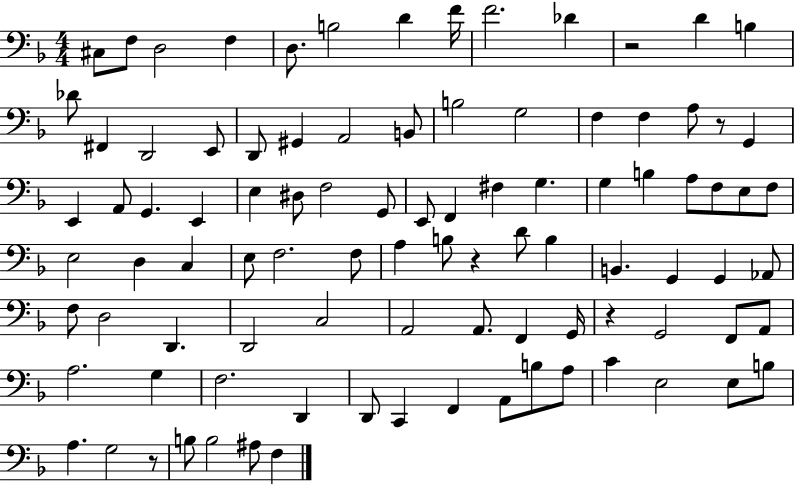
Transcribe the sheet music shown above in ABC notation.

X:1
T:
M:4/4
L:1/8
K:F clef=bass
^C, F, D,4 F,2 | D,3/2 =B,4 D2 F/2 | F6 _D2 | z4 D2 =B,2 |
_D ^F,,2 =D,,4 E,, | D,, ^G,,2 A,,4 =B,, | =B,4 G,4 | F,2 F,2 A, z G,,2 |
E,,2 A,, G,,3 E,,2 | E,2 ^D, F,4 G,, | E,, F,,2 ^F,2 G,3 | G,2 =B,2 A, F, E, F, |
E,4 D,2 C,2 | E, F,6 F, | A,2 =B, z2 D =B,2 | =B,,3 G,,2 G,,2 _A,, |
F, D,4 D,,3 | D,,4 C,4 | A,,4 A,,3/2 F,,2 G,,/2 | z2 G,,4 F,, A,, |
A,6 G,2 | F,6 D,,2 | D,, C,,2 F,,2 A,, =B, A, | C2 E,4 E, =B, |
A,3 G,4 z | =B, =B,4 ^A, F,2 |]